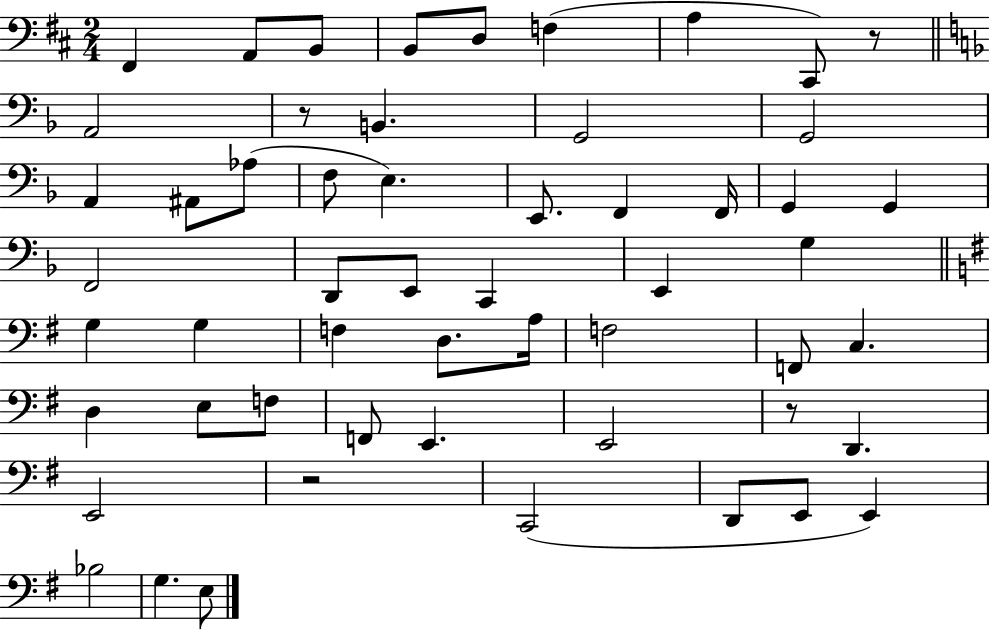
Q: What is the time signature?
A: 2/4